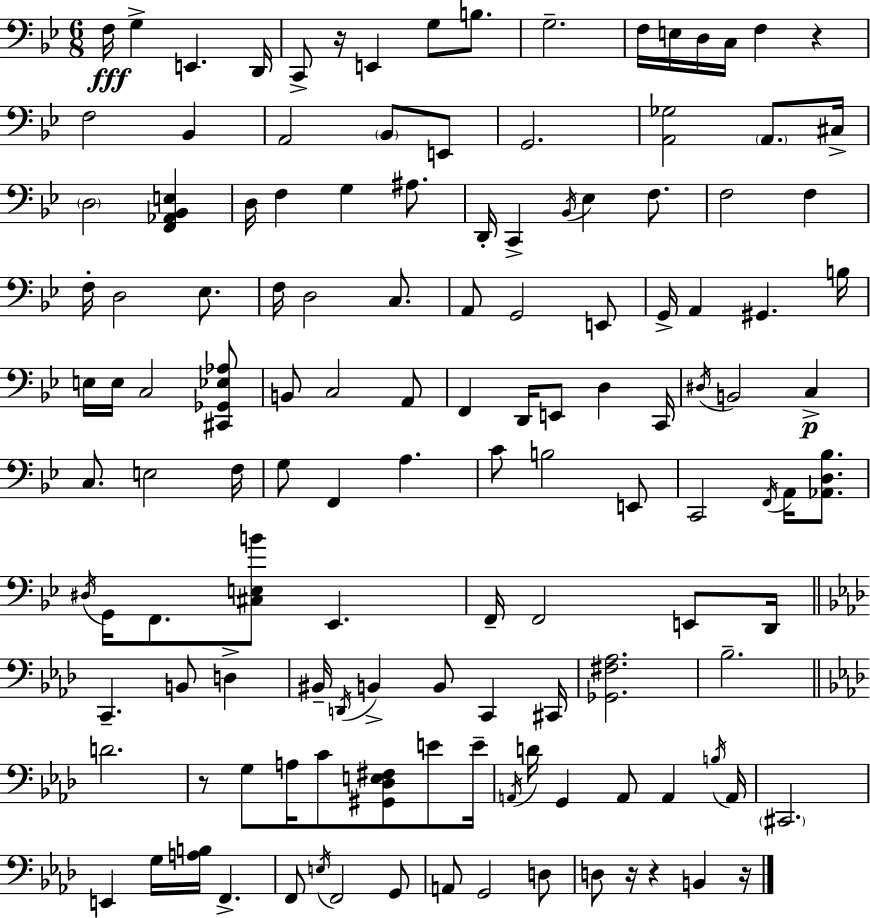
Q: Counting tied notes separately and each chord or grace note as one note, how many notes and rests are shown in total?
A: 131